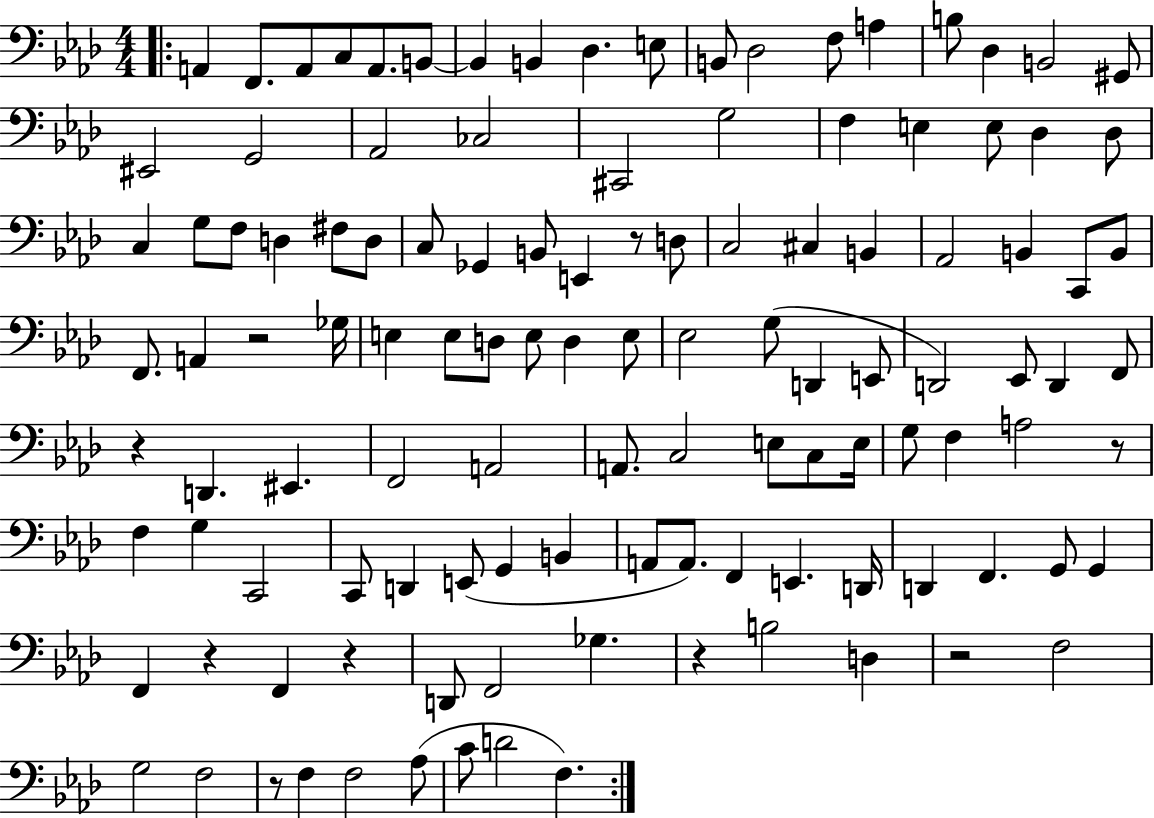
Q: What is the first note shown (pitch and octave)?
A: A2